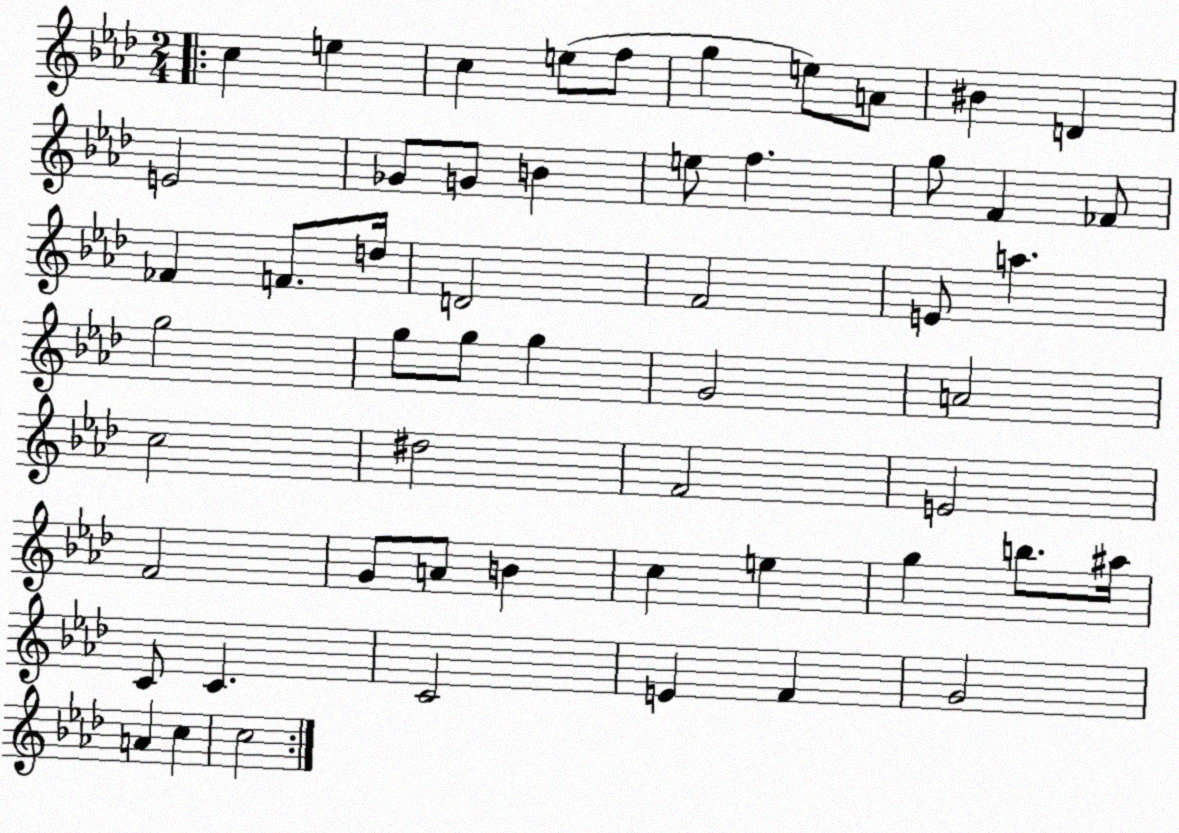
X:1
T:
M:2/4
L:1/8
K:Ab
|: c2 =e2 | c2 (=e f | g2 =e) =A | ^B2 =D2 |
=E4 | _G =G =B2 | =e f3 | g F2 _F |
_F2 =F3/2 =d/2 | =D4 | F4 | =E =a3 |
g4 | g g g2 | G4 | =A4 |
c4 | ^d4 | F4 | =E4 |
F4 | G =A =B2 | c2 =e2 | g2 =b3/2 ^a/2 |
C C3 | C4 | =E2 F2 | G4 |
=A2 c2 | c4 :|